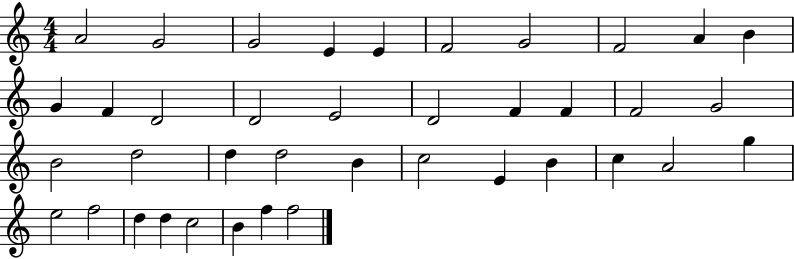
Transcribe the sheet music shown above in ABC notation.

X:1
T:
M:4/4
L:1/8
K:C
A4 G4 | G4 E2 E2 | F4 G4 | F4 A2 B2 |
G2 F2 D4 | D4 E4 | D4 F2 F2 | F4 G4 |
B4 d4 | d2 d4 B2 | c4 E2 B2 | c2 A4 g2 |
e4 f4 | d2 d2 c4 | B2 f2 f4 |]